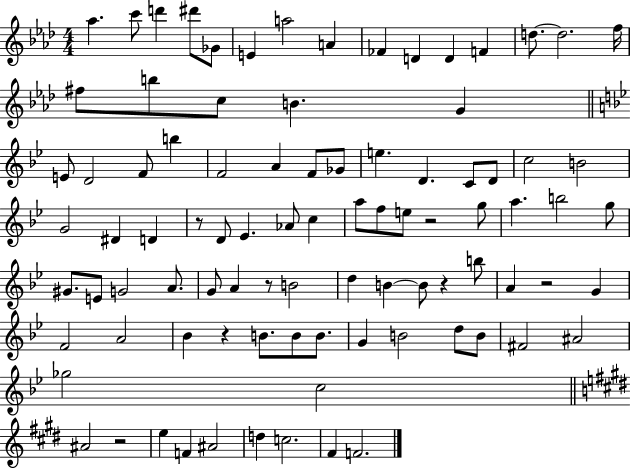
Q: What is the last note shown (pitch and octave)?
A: F4